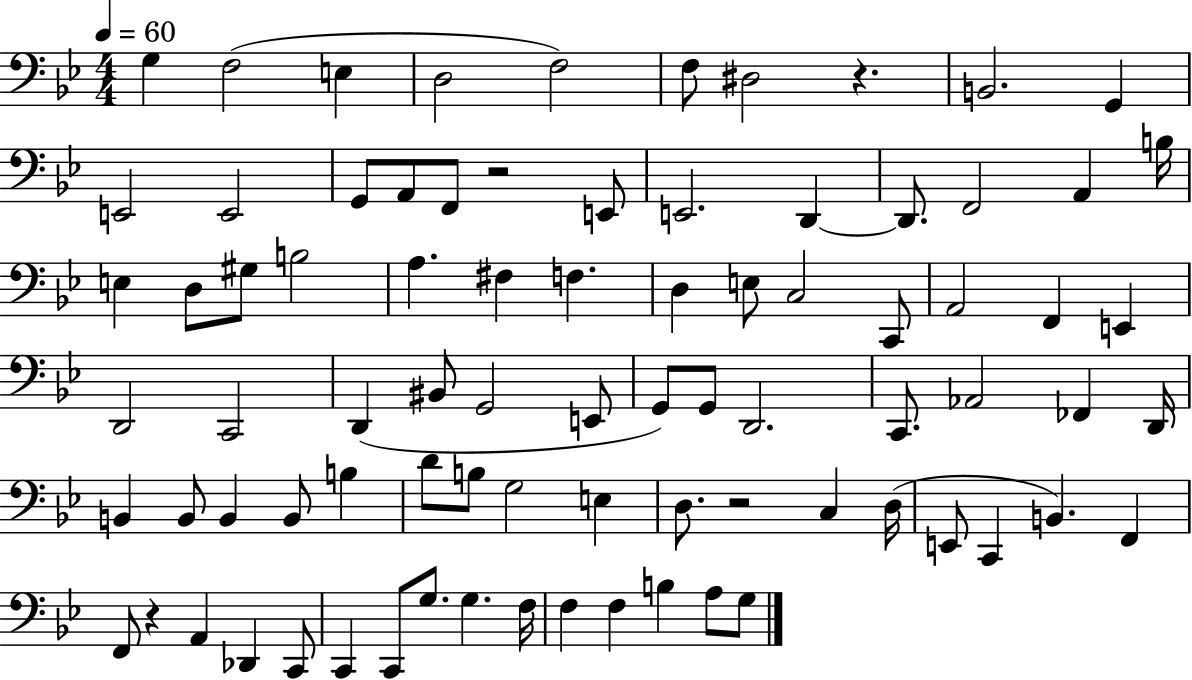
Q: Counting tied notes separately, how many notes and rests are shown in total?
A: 82